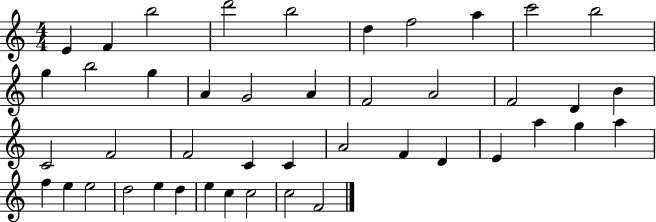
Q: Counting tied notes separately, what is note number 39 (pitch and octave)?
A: D5